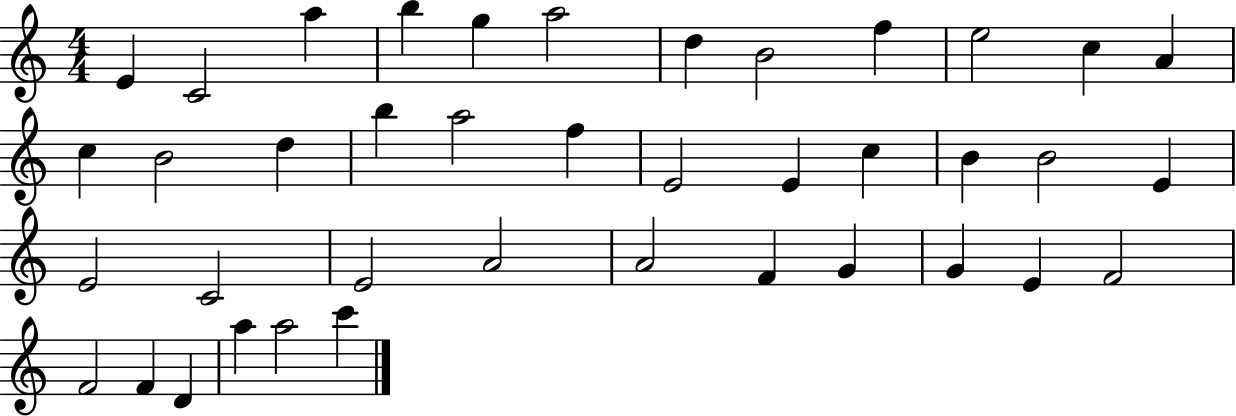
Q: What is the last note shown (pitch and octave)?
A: C6